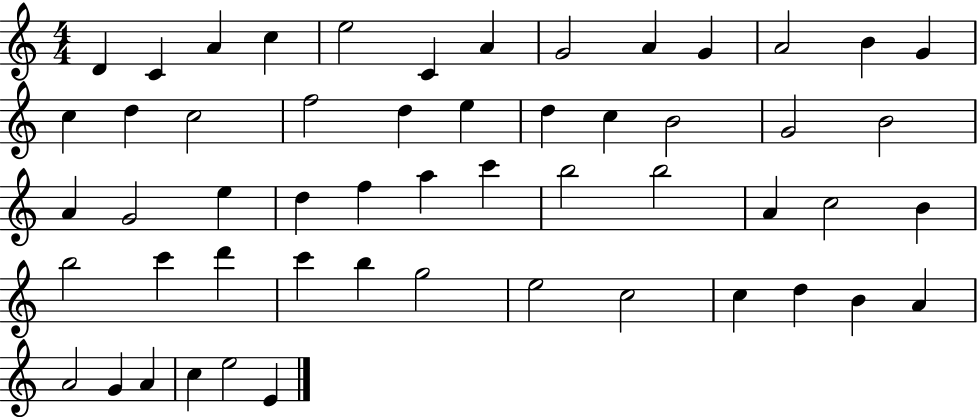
D4/q C4/q A4/q C5/q E5/h C4/q A4/q G4/h A4/q G4/q A4/h B4/q G4/q C5/q D5/q C5/h F5/h D5/q E5/q D5/q C5/q B4/h G4/h B4/h A4/q G4/h E5/q D5/q F5/q A5/q C6/q B5/h B5/h A4/q C5/h B4/q B5/h C6/q D6/q C6/q B5/q G5/h E5/h C5/h C5/q D5/q B4/q A4/q A4/h G4/q A4/q C5/q E5/h E4/q